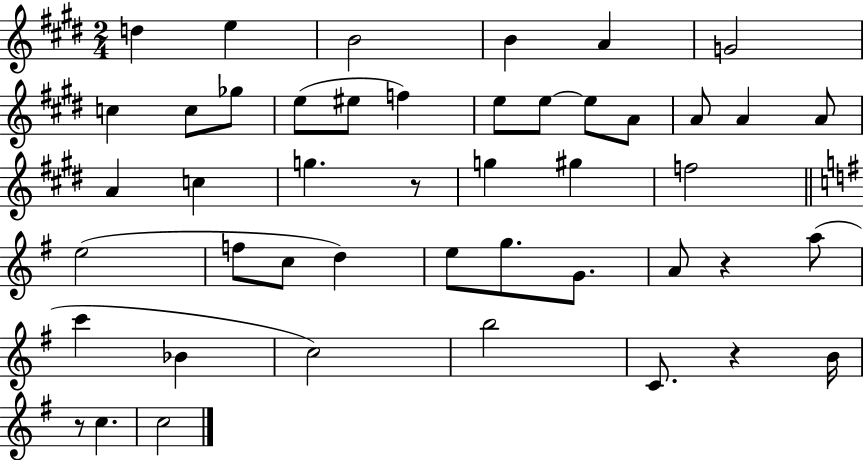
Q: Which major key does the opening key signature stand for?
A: E major